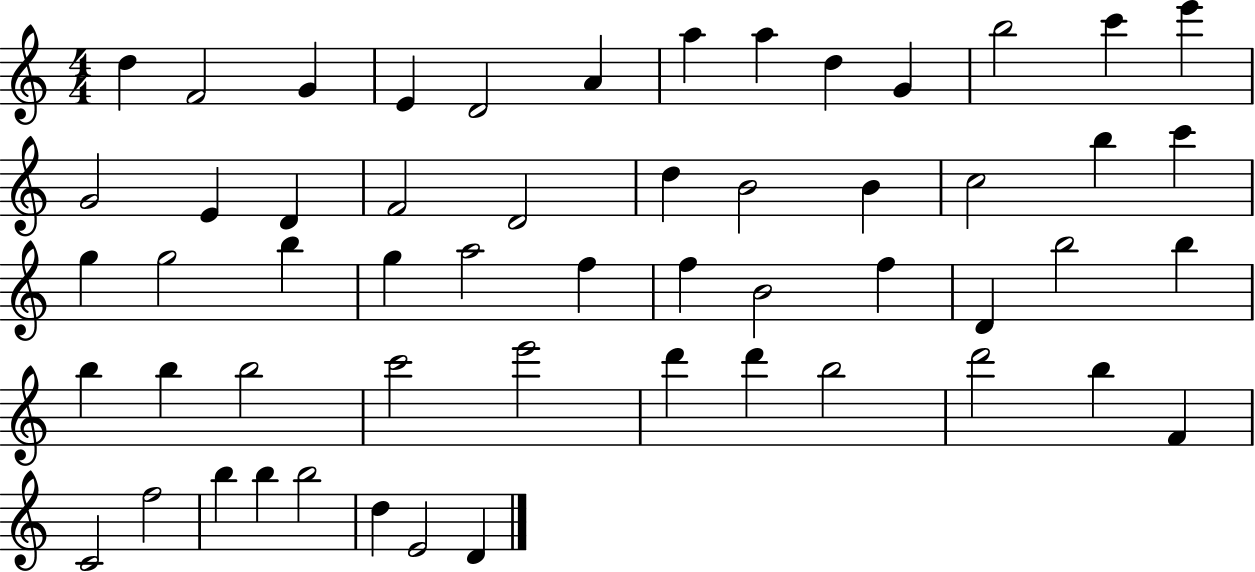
X:1
T:
M:4/4
L:1/8
K:C
d2 F4 G2 | E2 D4 A2 | a2 a2 d2 G2 | b4 c'2 e'2 |
G4 E2 D2 | F4 D4 | d2 B4 B2 | c4 b2 c'2 |
g2 g4 b2 | g2 a4 f2 | f2 B4 f2 | D2 b4 b2 |
b2 b2 b4 | c'4 e'4 | d'2 d'2 b4 | d'4 b2 F2 |
C4 f4 | b2 b2 b4 | d2 E4 D2 |]